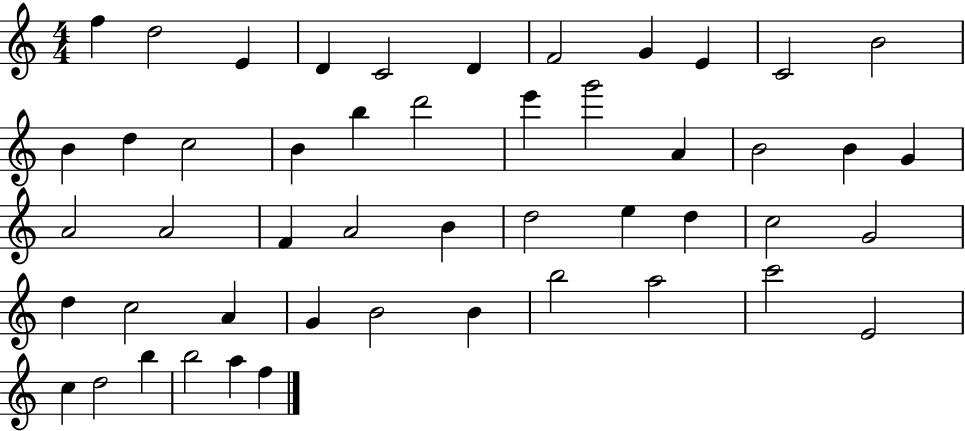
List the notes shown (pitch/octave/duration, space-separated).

F5/q D5/h E4/q D4/q C4/h D4/q F4/h G4/q E4/q C4/h B4/h B4/q D5/q C5/h B4/q B5/q D6/h E6/q G6/h A4/q B4/h B4/q G4/q A4/h A4/h F4/q A4/h B4/q D5/h E5/q D5/q C5/h G4/h D5/q C5/h A4/q G4/q B4/h B4/q B5/h A5/h C6/h E4/h C5/q D5/h B5/q B5/h A5/q F5/q